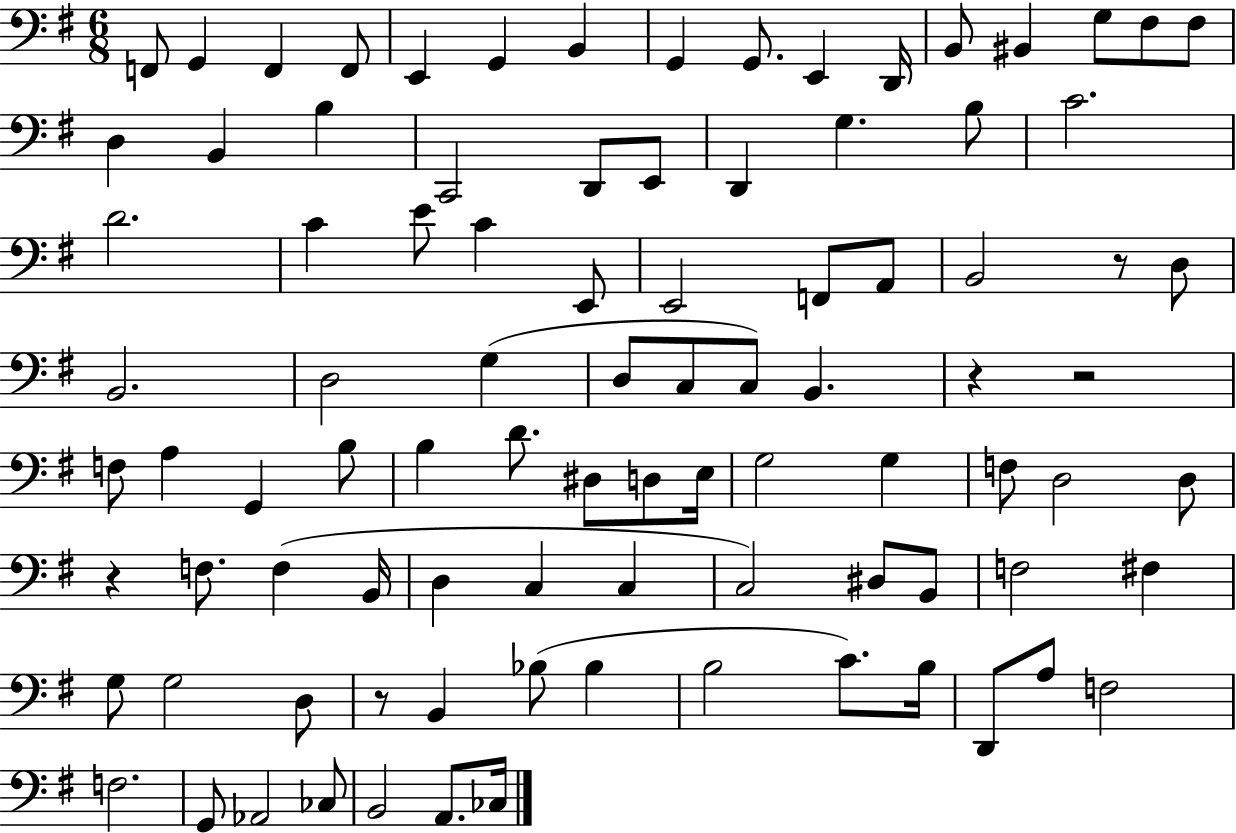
F2/e G2/q F2/q F2/e E2/q G2/q B2/q G2/q G2/e. E2/q D2/s B2/e B#2/q G3/e F#3/e F#3/e D3/q B2/q B3/q C2/h D2/e E2/e D2/q G3/q. B3/e C4/h. D4/h. C4/q E4/e C4/q E2/e E2/h F2/e A2/e B2/h R/e D3/e B2/h. D3/h G3/q D3/e C3/e C3/e B2/q. R/q R/h F3/e A3/q G2/q B3/e B3/q D4/e. D#3/e D3/e E3/s G3/h G3/q F3/e D3/h D3/e R/q F3/e. F3/q B2/s D3/q C3/q C3/q C3/h D#3/e B2/e F3/h F#3/q G3/e G3/h D3/e R/e B2/q Bb3/e Bb3/q B3/h C4/e. B3/s D2/e A3/e F3/h F3/h. G2/e Ab2/h Cb3/e B2/h A2/e. Cb3/s